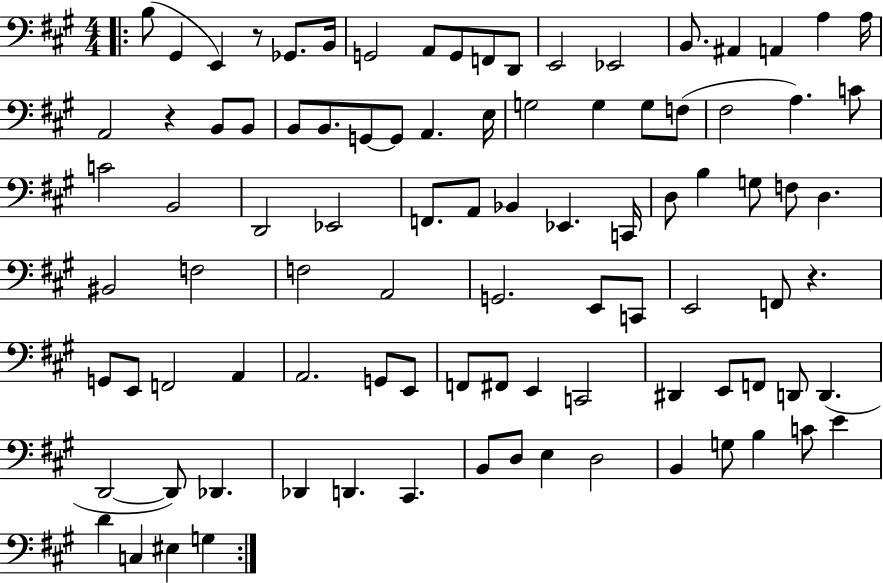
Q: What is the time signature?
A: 4/4